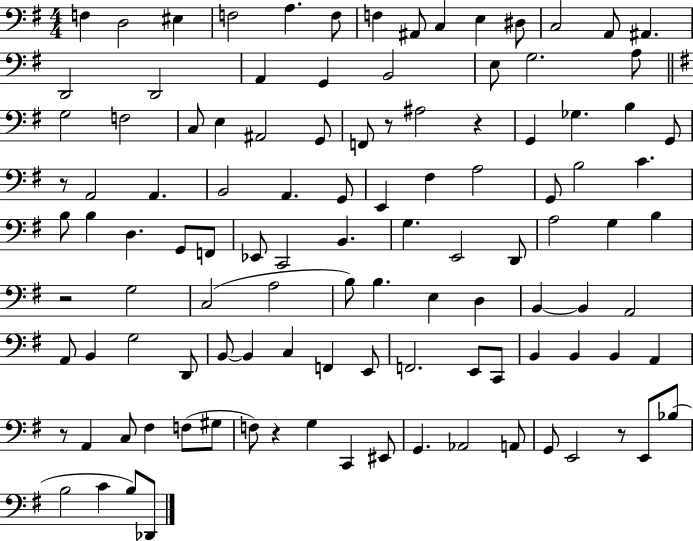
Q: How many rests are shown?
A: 7